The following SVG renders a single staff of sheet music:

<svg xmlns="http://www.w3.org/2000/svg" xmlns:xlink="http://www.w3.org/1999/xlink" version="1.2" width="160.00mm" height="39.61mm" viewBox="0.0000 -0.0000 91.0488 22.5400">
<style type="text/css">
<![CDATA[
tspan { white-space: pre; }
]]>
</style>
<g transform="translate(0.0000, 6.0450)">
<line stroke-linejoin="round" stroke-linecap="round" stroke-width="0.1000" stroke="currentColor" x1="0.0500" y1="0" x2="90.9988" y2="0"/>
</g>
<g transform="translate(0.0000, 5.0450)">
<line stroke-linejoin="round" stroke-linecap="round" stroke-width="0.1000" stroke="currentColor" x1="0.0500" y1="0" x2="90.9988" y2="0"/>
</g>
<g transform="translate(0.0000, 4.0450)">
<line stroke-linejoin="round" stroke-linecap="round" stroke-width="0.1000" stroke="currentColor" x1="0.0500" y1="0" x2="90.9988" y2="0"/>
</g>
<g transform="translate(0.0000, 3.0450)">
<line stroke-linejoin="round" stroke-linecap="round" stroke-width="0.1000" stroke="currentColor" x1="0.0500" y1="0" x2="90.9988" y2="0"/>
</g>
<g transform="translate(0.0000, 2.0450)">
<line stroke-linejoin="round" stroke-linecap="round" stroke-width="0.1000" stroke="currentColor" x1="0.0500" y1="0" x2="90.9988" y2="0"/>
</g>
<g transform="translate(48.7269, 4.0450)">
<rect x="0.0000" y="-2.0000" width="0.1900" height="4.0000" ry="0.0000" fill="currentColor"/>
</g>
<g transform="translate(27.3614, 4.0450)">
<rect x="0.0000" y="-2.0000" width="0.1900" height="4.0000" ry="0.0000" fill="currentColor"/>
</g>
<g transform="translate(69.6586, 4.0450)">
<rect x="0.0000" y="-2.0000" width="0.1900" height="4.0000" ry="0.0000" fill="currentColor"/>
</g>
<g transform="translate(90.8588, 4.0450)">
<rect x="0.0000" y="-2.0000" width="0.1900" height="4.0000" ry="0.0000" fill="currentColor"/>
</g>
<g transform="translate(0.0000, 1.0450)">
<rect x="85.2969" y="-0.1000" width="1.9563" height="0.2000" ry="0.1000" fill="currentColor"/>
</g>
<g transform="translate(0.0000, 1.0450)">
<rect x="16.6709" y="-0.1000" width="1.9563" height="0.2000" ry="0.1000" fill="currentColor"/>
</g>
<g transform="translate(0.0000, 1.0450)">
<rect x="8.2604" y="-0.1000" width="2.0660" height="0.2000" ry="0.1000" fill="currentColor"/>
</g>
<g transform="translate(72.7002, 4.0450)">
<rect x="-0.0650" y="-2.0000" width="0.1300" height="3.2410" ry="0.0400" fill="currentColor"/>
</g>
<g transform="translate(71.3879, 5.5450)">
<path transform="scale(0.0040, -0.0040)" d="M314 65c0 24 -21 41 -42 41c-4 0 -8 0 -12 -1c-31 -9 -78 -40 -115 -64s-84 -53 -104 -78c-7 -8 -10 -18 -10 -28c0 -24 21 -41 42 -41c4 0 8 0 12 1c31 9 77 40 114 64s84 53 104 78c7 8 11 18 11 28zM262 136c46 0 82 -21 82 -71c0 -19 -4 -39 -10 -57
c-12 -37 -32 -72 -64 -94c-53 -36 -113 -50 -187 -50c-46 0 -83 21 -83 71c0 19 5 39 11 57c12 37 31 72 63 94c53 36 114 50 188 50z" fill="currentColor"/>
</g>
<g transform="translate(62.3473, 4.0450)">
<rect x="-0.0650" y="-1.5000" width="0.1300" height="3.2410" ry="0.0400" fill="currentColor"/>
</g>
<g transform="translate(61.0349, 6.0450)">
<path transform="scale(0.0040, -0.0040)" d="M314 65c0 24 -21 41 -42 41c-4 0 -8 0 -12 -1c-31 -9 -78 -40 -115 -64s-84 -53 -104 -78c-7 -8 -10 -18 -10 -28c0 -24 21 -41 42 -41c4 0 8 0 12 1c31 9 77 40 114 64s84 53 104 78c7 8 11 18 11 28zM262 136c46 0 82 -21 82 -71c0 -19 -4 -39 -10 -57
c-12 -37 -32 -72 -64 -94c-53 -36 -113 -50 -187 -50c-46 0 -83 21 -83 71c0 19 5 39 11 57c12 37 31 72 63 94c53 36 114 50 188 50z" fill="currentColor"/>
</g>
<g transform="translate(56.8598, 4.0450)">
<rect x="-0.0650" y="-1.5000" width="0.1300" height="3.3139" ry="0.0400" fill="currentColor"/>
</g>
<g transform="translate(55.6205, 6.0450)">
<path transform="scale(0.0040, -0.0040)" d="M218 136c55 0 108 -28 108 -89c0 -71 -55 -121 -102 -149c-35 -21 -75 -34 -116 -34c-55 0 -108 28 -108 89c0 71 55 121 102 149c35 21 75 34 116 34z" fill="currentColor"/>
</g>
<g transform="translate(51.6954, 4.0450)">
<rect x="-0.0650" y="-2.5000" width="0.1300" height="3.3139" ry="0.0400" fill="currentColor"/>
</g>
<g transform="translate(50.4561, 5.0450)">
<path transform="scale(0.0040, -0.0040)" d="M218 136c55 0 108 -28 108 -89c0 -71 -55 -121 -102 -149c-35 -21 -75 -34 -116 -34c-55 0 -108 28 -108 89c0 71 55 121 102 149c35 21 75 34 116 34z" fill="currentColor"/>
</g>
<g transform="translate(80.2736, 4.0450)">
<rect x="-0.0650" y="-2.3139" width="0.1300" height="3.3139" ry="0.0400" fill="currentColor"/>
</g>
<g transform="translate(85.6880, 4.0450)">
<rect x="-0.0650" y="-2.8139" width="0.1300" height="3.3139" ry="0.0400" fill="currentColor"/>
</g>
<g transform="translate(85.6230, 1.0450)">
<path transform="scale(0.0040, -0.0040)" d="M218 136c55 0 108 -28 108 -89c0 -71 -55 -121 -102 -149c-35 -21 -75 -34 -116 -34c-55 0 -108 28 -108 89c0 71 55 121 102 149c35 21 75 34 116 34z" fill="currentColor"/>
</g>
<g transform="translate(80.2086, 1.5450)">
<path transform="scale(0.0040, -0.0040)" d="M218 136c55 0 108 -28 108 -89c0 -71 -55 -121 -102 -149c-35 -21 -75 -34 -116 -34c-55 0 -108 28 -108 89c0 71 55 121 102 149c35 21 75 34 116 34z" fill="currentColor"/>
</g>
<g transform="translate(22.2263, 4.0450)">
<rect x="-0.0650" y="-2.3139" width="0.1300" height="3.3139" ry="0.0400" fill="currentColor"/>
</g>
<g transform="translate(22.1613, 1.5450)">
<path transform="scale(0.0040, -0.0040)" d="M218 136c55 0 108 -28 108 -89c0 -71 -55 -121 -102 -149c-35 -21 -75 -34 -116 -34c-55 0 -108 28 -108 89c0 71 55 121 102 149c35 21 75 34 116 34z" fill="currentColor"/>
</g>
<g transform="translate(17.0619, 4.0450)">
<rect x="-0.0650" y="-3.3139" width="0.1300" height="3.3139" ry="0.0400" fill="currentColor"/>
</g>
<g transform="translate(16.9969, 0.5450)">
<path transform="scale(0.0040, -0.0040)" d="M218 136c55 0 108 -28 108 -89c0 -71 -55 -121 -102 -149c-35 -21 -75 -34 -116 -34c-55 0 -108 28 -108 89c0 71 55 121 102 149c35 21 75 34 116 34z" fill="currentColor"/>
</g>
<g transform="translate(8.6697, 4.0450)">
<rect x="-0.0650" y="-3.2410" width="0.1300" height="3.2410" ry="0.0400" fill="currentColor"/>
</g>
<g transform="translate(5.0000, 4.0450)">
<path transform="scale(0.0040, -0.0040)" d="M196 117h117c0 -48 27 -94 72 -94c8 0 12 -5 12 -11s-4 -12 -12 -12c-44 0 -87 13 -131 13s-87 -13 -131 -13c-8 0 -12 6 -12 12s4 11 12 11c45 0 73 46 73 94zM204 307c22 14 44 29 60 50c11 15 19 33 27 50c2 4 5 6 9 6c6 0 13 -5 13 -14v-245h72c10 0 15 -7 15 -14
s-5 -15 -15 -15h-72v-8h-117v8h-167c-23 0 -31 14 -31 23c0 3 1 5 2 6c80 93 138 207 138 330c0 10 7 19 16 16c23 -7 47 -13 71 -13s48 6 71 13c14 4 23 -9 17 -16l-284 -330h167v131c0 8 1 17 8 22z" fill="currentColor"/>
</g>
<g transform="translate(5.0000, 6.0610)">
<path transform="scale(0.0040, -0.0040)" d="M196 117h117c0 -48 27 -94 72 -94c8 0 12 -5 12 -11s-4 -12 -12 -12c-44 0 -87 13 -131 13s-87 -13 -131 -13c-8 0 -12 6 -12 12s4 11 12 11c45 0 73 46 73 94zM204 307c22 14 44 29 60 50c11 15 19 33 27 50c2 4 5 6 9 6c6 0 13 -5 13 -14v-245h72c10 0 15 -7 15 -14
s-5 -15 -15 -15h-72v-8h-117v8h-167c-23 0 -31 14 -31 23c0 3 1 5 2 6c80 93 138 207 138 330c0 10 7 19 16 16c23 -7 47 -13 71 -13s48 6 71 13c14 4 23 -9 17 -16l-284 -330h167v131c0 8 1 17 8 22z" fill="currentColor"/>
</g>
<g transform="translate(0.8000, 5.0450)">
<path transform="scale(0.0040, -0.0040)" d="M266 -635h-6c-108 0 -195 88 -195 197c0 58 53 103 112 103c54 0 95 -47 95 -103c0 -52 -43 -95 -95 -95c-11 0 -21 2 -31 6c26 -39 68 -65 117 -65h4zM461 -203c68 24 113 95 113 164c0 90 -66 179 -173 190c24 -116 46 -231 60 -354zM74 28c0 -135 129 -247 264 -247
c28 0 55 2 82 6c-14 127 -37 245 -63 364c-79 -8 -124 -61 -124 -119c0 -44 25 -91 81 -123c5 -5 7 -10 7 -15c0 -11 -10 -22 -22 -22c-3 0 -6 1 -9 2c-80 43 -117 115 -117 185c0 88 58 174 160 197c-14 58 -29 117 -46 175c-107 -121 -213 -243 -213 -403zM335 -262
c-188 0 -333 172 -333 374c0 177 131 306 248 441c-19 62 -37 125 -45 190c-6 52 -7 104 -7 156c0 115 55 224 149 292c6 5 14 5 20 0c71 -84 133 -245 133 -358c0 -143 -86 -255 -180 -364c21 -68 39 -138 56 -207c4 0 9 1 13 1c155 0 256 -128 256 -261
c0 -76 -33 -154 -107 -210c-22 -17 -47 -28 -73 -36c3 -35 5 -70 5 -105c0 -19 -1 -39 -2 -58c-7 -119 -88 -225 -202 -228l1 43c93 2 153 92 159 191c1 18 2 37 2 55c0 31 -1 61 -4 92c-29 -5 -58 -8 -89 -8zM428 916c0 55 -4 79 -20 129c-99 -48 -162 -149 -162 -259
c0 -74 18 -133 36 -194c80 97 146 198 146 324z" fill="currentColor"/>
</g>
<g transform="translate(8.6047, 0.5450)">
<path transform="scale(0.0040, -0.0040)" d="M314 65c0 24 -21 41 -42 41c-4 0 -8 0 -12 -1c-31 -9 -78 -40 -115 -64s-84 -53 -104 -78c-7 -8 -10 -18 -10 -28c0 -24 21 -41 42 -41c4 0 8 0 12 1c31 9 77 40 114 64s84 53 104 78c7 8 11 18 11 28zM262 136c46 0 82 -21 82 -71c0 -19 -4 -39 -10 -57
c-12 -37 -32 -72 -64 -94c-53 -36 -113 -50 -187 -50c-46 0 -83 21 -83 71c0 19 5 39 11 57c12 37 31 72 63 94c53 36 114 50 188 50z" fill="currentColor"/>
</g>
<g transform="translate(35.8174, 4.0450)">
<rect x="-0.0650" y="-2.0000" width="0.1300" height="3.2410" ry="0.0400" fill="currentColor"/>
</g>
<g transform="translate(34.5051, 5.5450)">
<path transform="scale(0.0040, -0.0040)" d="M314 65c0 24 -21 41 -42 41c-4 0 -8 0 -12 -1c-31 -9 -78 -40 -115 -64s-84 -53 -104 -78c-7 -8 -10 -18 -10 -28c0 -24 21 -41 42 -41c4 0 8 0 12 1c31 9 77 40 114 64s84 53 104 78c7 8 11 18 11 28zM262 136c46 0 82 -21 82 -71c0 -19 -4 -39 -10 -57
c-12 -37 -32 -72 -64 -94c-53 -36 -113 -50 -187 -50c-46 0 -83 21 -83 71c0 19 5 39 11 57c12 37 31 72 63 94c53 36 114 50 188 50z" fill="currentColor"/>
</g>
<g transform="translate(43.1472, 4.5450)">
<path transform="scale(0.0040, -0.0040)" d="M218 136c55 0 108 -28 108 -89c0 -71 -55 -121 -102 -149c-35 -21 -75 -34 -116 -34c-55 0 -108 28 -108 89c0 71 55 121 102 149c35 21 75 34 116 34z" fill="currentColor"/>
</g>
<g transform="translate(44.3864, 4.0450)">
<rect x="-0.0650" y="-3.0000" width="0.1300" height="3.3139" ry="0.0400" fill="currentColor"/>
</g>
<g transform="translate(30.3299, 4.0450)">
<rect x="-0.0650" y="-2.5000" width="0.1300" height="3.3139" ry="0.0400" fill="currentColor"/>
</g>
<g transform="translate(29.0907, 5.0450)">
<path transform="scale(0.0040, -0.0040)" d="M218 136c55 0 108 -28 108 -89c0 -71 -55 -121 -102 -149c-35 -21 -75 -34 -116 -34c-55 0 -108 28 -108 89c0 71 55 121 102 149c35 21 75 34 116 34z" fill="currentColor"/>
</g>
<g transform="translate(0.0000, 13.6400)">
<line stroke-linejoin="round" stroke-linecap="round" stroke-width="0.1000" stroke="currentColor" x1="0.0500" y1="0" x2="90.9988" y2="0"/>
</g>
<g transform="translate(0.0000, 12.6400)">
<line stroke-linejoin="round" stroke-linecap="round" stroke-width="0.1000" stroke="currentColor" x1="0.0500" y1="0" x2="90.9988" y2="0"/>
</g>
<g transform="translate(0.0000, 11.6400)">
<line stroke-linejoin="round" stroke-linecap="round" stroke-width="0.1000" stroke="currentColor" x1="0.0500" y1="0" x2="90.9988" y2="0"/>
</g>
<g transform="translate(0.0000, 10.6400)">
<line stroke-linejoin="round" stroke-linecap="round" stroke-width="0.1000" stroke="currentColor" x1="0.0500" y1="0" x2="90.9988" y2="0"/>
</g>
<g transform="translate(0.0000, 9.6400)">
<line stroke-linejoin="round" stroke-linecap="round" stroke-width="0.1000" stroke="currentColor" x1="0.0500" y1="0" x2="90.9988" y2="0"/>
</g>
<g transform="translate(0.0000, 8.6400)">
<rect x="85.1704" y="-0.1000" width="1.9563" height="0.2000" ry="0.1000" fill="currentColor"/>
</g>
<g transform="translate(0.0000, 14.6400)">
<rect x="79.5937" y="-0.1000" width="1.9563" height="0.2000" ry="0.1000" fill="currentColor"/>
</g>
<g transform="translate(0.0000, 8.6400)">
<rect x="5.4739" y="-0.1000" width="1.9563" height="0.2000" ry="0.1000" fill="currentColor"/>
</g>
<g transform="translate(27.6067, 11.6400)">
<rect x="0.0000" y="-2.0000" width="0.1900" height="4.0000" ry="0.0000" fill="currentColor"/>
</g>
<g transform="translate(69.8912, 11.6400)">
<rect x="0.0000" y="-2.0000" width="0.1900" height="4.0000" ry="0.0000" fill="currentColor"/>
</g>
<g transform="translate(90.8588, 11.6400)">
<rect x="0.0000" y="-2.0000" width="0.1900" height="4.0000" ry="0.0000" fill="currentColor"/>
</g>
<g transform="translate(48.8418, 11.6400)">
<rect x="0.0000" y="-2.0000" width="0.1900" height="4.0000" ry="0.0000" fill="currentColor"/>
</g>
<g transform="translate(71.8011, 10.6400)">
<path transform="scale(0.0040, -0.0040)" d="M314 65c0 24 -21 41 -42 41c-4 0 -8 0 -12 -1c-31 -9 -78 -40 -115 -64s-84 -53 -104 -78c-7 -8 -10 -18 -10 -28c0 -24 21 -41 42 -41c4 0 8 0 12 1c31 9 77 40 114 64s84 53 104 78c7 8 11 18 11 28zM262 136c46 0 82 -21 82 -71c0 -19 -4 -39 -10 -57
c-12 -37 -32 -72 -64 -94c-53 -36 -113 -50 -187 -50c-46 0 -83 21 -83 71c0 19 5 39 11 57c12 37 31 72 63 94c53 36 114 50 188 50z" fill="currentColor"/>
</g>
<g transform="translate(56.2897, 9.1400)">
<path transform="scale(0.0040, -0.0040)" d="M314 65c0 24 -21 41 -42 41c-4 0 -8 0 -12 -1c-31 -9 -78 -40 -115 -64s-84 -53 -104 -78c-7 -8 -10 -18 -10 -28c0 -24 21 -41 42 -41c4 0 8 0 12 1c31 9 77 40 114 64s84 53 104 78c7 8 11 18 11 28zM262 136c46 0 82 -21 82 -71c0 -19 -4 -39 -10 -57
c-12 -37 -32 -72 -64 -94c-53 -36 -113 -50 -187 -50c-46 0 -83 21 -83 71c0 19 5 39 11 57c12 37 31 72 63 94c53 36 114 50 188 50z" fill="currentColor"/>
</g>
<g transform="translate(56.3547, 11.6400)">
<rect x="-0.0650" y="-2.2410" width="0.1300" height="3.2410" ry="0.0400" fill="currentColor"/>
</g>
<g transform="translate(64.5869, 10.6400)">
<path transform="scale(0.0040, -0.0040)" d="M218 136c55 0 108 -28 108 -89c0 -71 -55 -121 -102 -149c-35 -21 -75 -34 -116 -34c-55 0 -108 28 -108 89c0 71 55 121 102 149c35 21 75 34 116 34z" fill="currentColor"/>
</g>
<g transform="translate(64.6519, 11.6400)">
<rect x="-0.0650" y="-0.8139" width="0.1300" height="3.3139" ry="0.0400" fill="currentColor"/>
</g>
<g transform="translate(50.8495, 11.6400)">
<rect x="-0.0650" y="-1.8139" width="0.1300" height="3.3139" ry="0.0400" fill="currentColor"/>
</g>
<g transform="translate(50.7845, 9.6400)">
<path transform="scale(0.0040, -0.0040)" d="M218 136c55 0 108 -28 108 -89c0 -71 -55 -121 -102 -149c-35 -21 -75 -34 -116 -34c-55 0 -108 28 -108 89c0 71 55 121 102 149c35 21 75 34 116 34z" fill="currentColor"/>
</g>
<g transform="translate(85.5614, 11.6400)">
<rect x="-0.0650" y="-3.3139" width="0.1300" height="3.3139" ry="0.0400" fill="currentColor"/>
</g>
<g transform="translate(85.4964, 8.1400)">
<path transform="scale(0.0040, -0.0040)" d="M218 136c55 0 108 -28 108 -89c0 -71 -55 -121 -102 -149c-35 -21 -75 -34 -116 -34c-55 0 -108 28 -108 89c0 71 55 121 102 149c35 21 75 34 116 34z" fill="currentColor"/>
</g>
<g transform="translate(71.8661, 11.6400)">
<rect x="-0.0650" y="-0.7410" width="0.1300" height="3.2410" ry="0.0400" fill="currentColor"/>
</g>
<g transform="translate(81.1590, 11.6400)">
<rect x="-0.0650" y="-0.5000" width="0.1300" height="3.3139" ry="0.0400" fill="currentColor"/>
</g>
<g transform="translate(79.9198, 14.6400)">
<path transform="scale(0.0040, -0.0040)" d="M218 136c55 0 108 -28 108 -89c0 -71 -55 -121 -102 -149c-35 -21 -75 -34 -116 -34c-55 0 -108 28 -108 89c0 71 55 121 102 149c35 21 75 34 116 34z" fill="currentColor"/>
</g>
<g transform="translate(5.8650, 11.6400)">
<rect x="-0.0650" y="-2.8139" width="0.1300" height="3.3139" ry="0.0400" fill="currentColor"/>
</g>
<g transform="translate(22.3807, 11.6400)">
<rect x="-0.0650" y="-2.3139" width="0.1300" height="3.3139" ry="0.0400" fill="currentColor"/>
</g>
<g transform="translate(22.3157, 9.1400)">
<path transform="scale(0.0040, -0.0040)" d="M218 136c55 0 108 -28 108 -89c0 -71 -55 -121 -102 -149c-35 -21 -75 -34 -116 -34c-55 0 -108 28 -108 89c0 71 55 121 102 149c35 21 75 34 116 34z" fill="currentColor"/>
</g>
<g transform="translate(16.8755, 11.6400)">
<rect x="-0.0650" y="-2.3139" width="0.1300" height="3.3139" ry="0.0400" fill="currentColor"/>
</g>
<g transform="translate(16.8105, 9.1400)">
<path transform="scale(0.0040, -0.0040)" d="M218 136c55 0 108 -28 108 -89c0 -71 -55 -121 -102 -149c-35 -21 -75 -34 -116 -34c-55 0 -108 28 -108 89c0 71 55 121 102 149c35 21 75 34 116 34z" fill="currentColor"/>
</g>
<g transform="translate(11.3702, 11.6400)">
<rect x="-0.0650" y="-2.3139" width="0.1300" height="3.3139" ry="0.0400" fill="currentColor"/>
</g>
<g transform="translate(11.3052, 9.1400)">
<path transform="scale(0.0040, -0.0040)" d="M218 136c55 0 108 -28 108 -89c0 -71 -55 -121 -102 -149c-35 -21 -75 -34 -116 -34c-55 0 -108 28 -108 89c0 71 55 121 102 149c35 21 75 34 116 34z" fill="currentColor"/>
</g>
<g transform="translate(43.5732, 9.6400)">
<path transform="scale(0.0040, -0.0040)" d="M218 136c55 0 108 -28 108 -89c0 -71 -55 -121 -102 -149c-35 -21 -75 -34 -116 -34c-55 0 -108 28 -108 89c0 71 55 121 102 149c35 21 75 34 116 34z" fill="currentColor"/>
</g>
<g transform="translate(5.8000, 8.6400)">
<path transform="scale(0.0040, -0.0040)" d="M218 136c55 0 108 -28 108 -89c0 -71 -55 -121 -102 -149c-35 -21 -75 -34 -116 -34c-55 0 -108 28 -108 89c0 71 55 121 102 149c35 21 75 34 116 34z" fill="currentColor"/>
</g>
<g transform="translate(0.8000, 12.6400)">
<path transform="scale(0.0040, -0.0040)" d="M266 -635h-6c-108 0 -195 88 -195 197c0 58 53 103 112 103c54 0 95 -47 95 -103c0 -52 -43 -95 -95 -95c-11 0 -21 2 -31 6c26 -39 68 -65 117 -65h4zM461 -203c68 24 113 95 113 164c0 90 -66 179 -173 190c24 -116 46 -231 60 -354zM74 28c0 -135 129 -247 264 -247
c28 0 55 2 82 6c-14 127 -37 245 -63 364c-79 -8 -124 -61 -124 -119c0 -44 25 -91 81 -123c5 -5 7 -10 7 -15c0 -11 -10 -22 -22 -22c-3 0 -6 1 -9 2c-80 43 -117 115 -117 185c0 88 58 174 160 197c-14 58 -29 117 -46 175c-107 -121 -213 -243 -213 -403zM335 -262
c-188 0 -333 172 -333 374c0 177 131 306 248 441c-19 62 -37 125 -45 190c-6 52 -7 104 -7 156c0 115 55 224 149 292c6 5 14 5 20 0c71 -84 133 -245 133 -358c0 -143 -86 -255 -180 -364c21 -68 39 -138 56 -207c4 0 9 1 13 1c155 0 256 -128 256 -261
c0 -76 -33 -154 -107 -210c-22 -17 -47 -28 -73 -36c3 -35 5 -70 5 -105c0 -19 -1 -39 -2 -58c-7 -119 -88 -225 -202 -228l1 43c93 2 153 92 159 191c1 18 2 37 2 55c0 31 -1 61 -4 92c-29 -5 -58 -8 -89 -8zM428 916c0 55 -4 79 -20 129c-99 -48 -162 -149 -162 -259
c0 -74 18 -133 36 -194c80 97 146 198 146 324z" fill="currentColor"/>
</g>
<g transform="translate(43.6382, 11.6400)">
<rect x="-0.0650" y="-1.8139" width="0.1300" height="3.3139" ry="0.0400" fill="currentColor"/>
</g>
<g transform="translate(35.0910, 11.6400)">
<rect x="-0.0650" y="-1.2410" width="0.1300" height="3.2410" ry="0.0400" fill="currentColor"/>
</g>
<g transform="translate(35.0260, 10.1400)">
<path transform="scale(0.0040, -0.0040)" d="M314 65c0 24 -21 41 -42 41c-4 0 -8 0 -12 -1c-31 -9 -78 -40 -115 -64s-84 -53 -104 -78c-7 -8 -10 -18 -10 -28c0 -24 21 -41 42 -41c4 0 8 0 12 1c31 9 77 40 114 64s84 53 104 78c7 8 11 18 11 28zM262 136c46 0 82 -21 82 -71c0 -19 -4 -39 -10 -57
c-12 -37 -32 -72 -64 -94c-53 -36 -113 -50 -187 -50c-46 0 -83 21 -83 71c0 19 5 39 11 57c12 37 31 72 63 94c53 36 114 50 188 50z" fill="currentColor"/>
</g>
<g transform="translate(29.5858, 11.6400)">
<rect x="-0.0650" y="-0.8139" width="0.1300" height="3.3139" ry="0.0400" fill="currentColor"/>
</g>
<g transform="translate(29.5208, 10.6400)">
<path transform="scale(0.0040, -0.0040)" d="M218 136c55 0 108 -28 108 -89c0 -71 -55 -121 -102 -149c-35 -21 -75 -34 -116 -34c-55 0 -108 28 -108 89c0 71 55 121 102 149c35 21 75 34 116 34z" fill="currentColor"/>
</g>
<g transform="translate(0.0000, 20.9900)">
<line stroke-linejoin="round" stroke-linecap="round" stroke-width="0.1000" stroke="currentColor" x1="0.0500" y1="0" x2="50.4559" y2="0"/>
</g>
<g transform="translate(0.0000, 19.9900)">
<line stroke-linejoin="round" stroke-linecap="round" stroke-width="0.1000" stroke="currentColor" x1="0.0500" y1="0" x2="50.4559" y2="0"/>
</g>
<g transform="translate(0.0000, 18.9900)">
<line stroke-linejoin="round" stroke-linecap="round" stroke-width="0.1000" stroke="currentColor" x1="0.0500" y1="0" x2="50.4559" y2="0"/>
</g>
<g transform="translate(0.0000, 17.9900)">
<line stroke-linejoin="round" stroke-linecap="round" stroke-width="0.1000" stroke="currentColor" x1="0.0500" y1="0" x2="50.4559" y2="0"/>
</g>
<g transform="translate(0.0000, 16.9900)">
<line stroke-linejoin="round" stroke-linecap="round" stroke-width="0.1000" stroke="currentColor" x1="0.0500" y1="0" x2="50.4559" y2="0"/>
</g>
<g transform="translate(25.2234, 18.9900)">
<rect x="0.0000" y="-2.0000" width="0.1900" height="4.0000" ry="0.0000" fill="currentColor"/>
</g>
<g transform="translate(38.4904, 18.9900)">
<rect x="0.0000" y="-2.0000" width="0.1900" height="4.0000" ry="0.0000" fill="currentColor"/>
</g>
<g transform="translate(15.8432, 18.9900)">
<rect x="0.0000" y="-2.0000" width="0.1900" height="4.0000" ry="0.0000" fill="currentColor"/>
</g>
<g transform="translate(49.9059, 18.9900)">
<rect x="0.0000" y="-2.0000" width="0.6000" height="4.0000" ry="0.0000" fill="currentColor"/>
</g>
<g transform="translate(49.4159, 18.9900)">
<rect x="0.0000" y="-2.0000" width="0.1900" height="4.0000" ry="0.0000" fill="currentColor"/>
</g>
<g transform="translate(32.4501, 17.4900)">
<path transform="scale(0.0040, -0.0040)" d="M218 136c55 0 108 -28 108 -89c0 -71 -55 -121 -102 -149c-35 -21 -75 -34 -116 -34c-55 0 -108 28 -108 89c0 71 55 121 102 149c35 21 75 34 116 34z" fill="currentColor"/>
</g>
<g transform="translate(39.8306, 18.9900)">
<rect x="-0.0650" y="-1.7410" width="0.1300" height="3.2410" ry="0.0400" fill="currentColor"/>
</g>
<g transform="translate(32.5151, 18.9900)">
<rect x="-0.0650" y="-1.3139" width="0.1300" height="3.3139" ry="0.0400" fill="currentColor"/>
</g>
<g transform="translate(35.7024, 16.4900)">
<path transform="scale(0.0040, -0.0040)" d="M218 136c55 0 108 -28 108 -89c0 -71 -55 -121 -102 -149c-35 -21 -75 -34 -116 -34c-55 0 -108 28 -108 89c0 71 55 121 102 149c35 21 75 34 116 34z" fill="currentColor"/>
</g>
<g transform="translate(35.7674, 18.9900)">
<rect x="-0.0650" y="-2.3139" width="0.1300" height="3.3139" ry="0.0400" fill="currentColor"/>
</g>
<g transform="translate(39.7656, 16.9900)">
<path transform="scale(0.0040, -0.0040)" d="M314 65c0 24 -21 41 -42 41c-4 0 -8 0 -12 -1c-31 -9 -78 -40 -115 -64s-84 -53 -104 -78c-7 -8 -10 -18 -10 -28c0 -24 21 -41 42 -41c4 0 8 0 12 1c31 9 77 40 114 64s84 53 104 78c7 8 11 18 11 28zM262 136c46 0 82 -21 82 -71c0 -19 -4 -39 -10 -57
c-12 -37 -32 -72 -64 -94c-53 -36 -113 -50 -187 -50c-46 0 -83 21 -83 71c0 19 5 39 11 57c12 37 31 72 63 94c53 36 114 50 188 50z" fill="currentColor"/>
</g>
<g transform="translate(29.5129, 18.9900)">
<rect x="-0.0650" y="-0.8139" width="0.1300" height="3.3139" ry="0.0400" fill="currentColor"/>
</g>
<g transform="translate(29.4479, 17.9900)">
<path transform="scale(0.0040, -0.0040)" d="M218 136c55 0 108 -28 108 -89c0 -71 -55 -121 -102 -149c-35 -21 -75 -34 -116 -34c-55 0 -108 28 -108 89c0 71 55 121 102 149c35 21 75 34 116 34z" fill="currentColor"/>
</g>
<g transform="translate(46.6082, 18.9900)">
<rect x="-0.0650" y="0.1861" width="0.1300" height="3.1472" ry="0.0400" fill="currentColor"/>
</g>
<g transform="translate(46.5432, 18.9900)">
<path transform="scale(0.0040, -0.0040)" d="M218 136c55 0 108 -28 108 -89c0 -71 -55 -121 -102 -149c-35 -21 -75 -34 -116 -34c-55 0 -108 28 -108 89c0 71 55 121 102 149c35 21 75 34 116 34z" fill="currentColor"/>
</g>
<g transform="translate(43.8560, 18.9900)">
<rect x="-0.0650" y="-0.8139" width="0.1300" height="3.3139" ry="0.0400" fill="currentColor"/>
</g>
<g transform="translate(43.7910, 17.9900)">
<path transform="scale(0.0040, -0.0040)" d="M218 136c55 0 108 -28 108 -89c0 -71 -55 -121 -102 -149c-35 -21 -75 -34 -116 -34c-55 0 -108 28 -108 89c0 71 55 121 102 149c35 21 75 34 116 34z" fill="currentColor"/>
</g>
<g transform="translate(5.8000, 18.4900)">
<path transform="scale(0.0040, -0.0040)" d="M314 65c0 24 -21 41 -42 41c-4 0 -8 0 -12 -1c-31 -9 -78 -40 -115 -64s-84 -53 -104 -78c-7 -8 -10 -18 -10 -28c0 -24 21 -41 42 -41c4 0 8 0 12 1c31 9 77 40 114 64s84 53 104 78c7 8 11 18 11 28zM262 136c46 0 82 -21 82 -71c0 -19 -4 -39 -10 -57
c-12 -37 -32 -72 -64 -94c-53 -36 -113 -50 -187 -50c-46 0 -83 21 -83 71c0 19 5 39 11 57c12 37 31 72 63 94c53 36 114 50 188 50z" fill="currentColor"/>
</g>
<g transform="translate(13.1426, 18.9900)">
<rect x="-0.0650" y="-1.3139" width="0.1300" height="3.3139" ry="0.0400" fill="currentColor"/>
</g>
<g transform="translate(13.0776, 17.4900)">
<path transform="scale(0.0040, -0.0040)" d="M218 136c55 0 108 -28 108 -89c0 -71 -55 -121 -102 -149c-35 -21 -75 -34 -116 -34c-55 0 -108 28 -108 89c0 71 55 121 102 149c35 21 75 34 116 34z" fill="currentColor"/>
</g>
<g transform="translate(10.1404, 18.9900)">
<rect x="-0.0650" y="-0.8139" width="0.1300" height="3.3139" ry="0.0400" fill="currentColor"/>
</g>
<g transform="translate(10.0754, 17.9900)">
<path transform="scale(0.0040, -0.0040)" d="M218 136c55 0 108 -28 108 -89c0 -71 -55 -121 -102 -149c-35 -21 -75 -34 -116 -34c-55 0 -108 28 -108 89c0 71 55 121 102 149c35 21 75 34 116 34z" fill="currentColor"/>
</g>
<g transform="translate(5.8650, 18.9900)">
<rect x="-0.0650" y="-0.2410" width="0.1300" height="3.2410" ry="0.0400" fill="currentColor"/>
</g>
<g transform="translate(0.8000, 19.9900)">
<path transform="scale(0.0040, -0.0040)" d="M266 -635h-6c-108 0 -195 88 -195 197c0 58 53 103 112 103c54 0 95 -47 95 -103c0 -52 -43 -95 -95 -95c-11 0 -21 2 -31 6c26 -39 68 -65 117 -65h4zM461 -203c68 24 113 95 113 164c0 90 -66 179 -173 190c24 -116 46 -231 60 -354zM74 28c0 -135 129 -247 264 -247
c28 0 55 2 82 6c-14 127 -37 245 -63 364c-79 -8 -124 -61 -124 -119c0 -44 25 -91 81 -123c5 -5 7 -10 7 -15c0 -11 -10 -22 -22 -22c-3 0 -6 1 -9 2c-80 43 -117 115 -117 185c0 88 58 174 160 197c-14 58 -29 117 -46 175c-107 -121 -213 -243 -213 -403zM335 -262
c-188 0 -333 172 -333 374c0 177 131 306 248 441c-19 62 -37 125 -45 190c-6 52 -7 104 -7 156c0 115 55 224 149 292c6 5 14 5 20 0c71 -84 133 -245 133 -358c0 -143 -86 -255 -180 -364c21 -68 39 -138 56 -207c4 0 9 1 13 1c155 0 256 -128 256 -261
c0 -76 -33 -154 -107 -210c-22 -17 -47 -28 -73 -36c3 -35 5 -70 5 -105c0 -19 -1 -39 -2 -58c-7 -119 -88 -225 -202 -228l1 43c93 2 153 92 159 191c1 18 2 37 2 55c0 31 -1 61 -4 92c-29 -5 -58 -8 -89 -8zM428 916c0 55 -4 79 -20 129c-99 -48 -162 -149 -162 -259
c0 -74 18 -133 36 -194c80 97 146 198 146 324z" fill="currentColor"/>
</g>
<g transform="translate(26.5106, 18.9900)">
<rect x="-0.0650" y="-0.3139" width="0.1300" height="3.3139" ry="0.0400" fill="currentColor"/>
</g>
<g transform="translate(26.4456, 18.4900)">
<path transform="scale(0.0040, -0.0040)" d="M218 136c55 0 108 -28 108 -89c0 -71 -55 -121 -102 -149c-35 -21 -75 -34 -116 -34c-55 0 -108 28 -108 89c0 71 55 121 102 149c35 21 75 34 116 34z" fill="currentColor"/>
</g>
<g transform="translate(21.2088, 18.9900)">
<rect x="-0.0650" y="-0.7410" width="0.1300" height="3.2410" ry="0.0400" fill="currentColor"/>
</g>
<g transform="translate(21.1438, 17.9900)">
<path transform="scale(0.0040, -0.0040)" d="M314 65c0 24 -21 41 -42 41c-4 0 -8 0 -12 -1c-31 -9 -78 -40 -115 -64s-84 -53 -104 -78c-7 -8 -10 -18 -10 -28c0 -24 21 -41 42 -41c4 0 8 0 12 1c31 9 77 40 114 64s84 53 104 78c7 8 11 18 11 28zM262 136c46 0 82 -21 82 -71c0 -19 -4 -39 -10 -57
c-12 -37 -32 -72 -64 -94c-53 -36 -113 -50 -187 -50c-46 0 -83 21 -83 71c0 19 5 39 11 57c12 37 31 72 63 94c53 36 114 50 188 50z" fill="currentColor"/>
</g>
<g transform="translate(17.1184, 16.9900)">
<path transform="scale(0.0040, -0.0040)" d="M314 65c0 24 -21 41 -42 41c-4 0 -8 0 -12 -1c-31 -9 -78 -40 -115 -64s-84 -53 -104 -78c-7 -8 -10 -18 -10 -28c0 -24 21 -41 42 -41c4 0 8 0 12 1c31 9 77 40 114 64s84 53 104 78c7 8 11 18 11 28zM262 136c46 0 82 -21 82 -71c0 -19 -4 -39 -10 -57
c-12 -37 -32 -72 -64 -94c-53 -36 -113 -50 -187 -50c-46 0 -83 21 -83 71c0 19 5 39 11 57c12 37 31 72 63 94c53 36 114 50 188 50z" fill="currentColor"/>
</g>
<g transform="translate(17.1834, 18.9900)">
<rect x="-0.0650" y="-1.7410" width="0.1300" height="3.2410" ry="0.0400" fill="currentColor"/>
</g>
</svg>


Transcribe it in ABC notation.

X:1
T:
M:4/4
L:1/8
K:C
b4 b2 g2 | G2 F4 A2 | G2 E2 E4 | F4 g2 a2 |
a2 g2 g2 g2 | d2 e4 f2 | f2 g4 d2 | d4 C2 b2 |
c4 d2 e2 | f4 d4 | c2 d2 e2 g2 | f4 d2 B2 |]